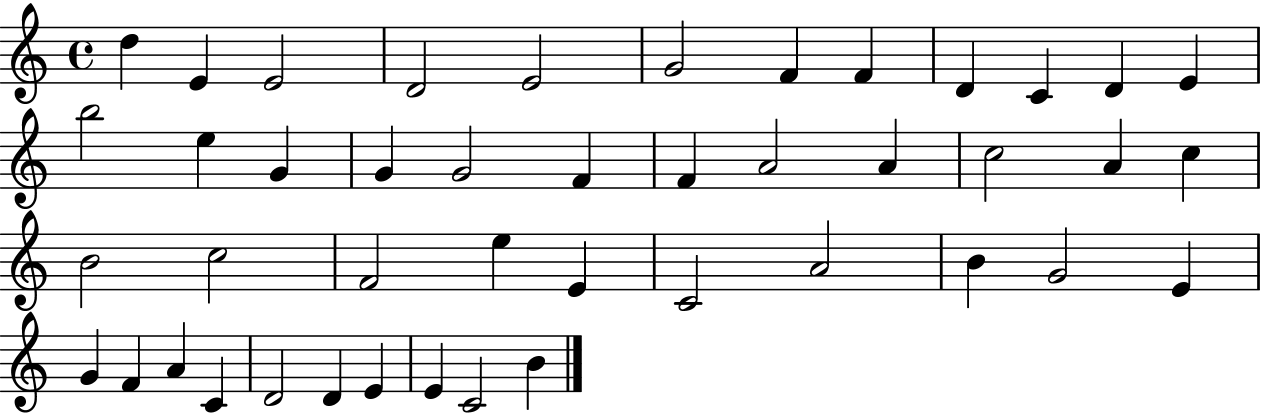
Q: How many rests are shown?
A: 0